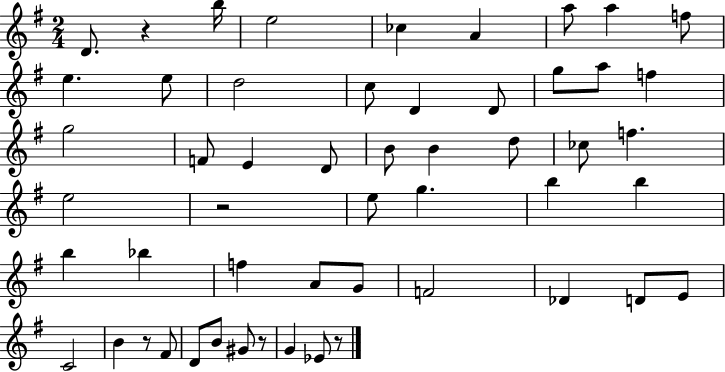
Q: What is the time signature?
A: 2/4